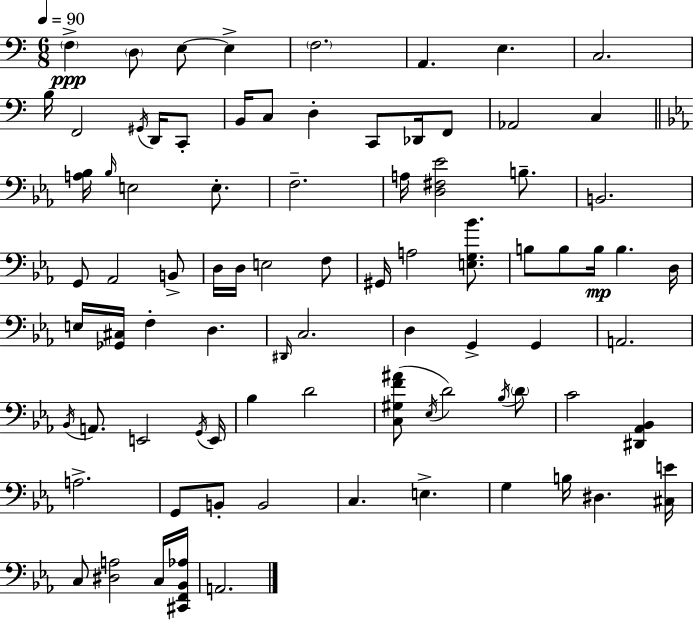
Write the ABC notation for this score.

X:1
T:
M:6/8
L:1/8
Q:1/4=90
K:C clef=bass
!ppp!!accent!F,2 D, E,- !accent!E,2 | F,6 | A,,3 E,3 | C,6 |
B,/2 F,,4 {/^G,,/2} D,,/2 .C,, | B,,/2 C, .D,2 C,, _D,,/2 F,, | _A,,4 C,2 ||
K:Cm clef=bass
[=A,B,]/2 {B,/2} =E,4 .=E,3/2 | !tenuto!F,6 | =A,/2 [D,^F,E]4 !tenuto!=B,3/2 | =B,,6 |
G,, A,,4 !accent!=B,, | D,/2 D,/2 =E,4 F, | ^G,,/2 =A,4 [=E,=G,B]3/2 | =B, =B, !mp!=B,/2 =B,3 D,/2 |
=E,/2 [_G,,^C,]/2 .F,2 D,3 | {^D,,/2} C,6 | D,2 !accent!G,,2 G,,2 | =A,,6 |
{/B,,/2} =A,,3/2 =E,,4 {/G,,/2} =E,,/2 | B,2 D4 | ([C,^G,F^A] {/E,/2} D4) {/B,/2} D | C4 [^D,,A,,B,,]2 |
!accent!=A,6 | G,, .=B,, =B,,4 | C,3 !accent!=E,3 | G,2 =B,/2 ^D,3 [^C,=E]/2 |
C, [^D,=A,]4 C,/2 [^C,,F,,B,,_A,]/2 | =A,,6 |]